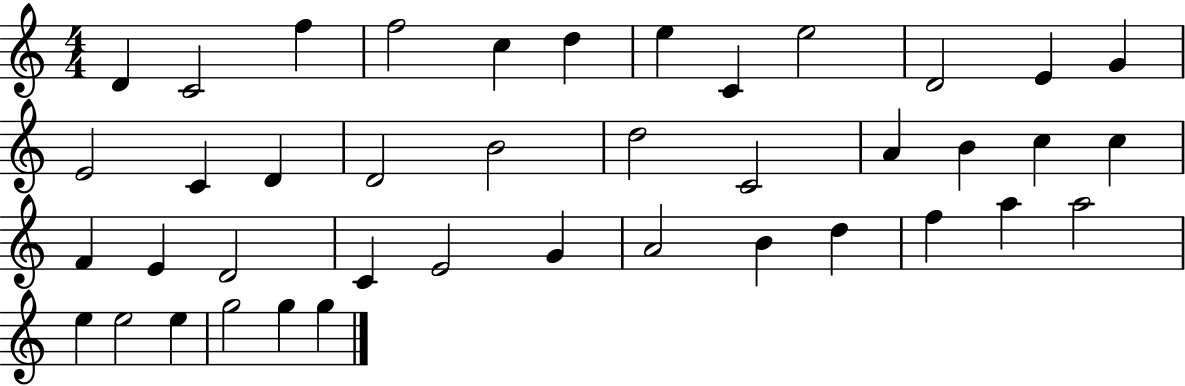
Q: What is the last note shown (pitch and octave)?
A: G5